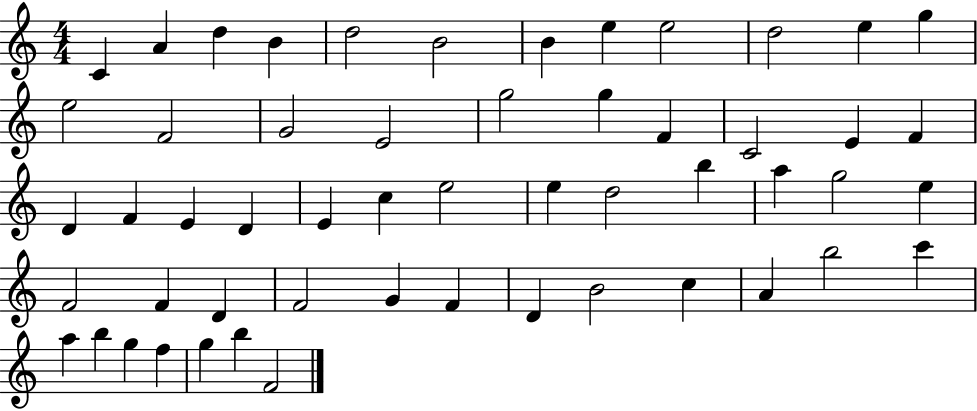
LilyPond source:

{
  \clef treble
  \numericTimeSignature
  \time 4/4
  \key c \major
  c'4 a'4 d''4 b'4 | d''2 b'2 | b'4 e''4 e''2 | d''2 e''4 g''4 | \break e''2 f'2 | g'2 e'2 | g''2 g''4 f'4 | c'2 e'4 f'4 | \break d'4 f'4 e'4 d'4 | e'4 c''4 e''2 | e''4 d''2 b''4 | a''4 g''2 e''4 | \break f'2 f'4 d'4 | f'2 g'4 f'4 | d'4 b'2 c''4 | a'4 b''2 c'''4 | \break a''4 b''4 g''4 f''4 | g''4 b''4 f'2 | \bar "|."
}